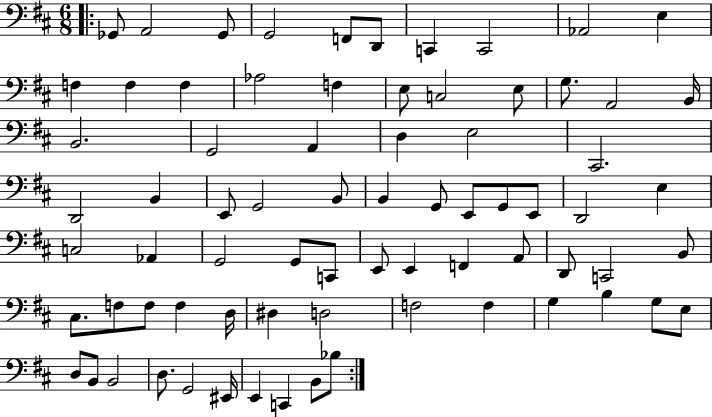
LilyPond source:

{
  \clef bass
  \numericTimeSignature
  \time 6/8
  \key d \major
  \repeat volta 2 { \bar ".|:" ges,8 a,2 ges,8 | g,2 f,8 d,8 | c,4 c,2 | aes,2 e4 | \break f4 f4 f4 | aes2 f4 | e8 c2 e8 | g8. a,2 b,16 | \break b,2. | g,2 a,4 | d4 e2 | cis,2. | \break d,2 b,4 | e,8 g,2 b,8 | b,4 g,8 e,8 g,8 e,8 | d,2 e4 | \break c2 aes,4 | g,2 g,8 c,8 | e,8 e,4 f,4 a,8 | d,8 c,2 b,8 | \break cis8. f8 f8 f4 d16 | dis4 d2 | f2 f4 | g4 b4 g8 e8 | \break d8 b,8 b,2 | d8. g,2 eis,16 | e,4 c,4 b,8 bes8 | }
}